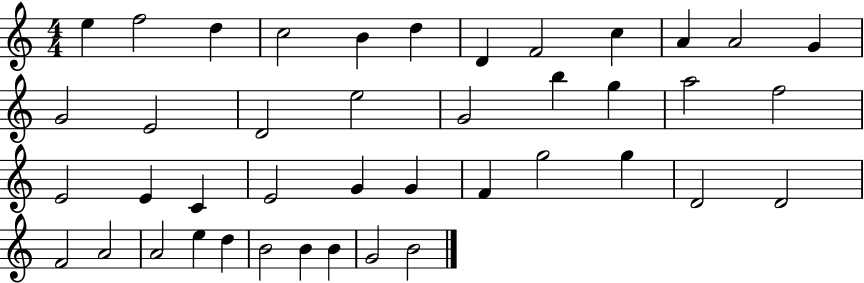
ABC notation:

X:1
T:
M:4/4
L:1/8
K:C
e2 f4 d2 | c4 B2 d2 | D2 F4 c2 | A2 A4 G2 |
G4 E4 | D4 e4 | G4 b2 g2 | a4 f4 |
E4 E2 C2 | E4 G2 G2 | F2 g4 g2 | D4 D4 |
F4 A4 | A4 e2 d2 | B4 B2 B2 | G4 B4 |]